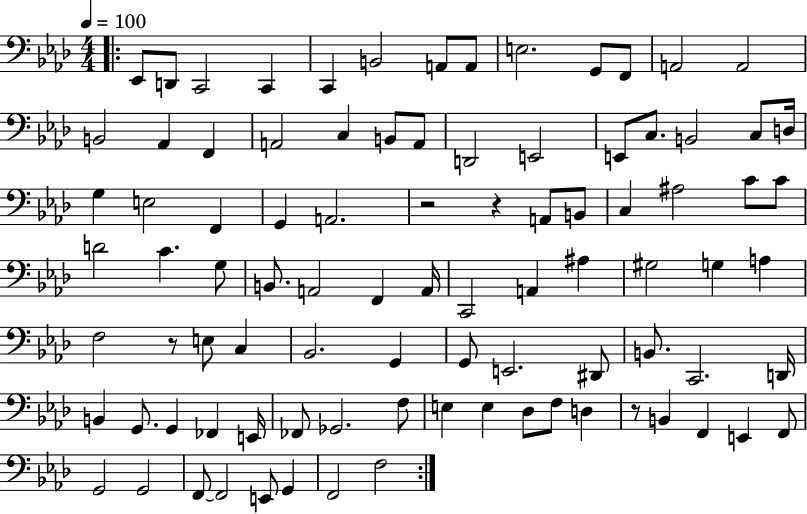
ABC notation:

X:1
T:
M:4/4
L:1/8
Q:1/4=100
K:Ab clef=bass
|: E,, =D,, C,,4 C,,2 | C,,2 =B,,4 =A,, =A,, | =E,6 G,, F,, | =A,,4 =A,,4 |
=B,,4 A,,2 F,,2 | =A,,4 C,2 =B,, =A,, | =D,,4 =E,,4 | =E,, C,3/2 =B,,4 C, =D,/2 |
G,2 =E,4 F,,2 | G,,2 =A,,6 | z4 z2 =A,, =B,, | C,2 ^A,4 C C |
=D4 C3 G, | =B,,3/2 =A,,4 F,,2 =A,,/2 | C,,4 =A,,2 ^A,2 | ^G,4 =G,2 =A,2 |
F,4 z =E, C,2 | B,,6 G,,2 | G,, =E,,6 ^D,, | =B,,3/2 C,,6 =D,,/2 |
=B,,2 G,,3/2 G,,2 _F,,2 =E,,/2 | _F,, _G,,6 =F, | =E,2 =E,2 D, F, =D,2 | z =B,,2 F,,2 =E,,2 F,, |
G,,4 G,,4 | F,,- F,,4 =E,, G,,2 | F,,4 F,4 :|